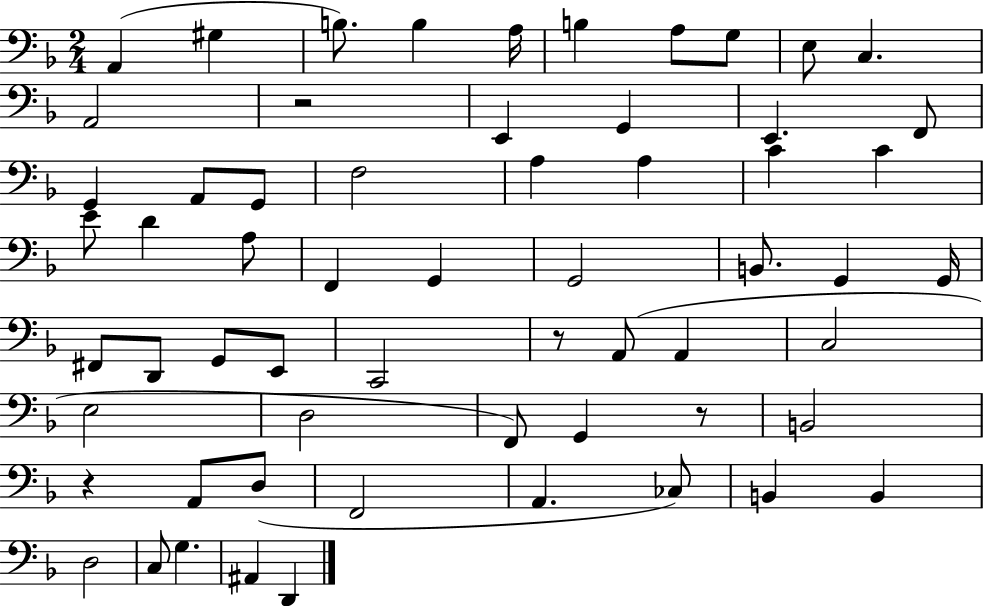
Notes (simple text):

A2/q G#3/q B3/e. B3/q A3/s B3/q A3/e G3/e E3/e C3/q. A2/h R/h E2/q G2/q E2/q. F2/e G2/q A2/e G2/e F3/h A3/q A3/q C4/q C4/q E4/e D4/q A3/e F2/q G2/q G2/h B2/e. G2/q G2/s F#2/e D2/e G2/e E2/e C2/h R/e A2/e A2/q C3/h E3/h D3/h F2/e G2/q R/e B2/h R/q A2/e D3/e F2/h A2/q. Cb3/e B2/q B2/q D3/h C3/e G3/q. A#2/q D2/q